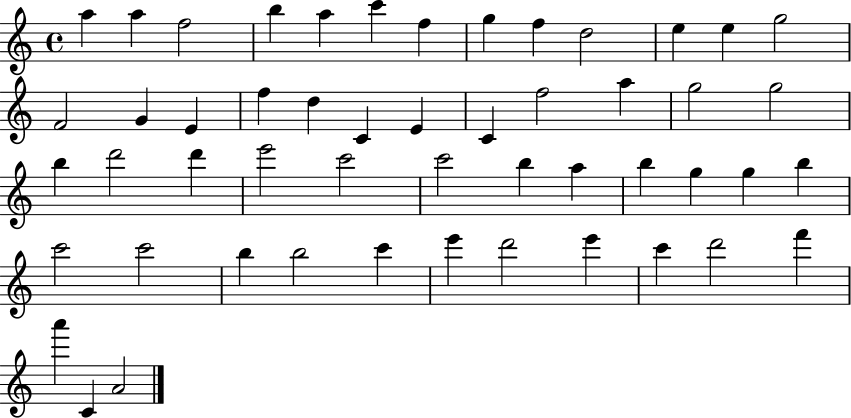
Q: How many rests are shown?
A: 0